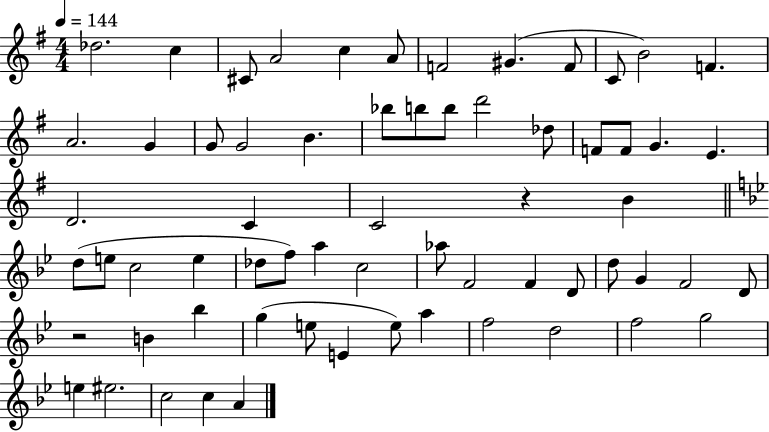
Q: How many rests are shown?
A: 2